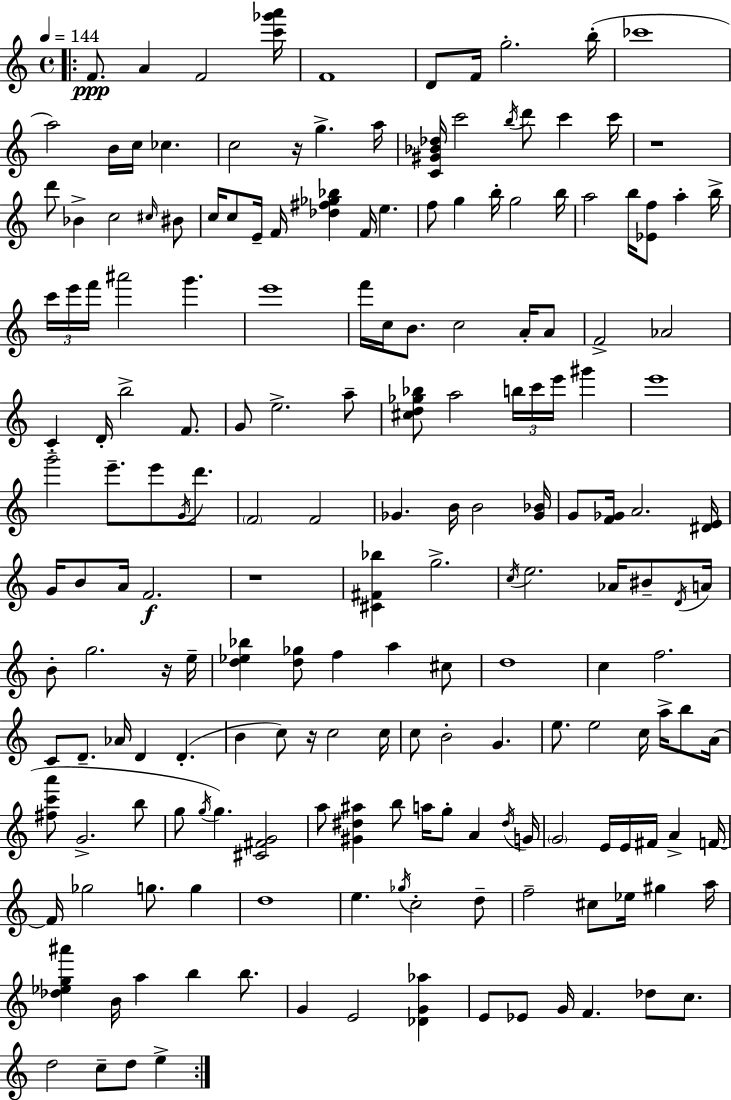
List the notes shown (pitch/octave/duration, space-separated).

F4/e. A4/q F4/h [C6,Gb6,A6]/s F4/w D4/e F4/s G5/h. B5/s Cb6/w A5/h B4/s C5/s Cb5/q. C5/h R/s G5/q. A5/s [C4,G#4,Bb4,Db5]/s C6/h {B5/s} D6/e C6/q C6/s R/w D6/e Bb4/q C5/h {C#5/s} B#4/e C5/s C5/e E4/s F4/s [Db5,F#5,Gb5,Bb5]/q F4/s E5/q. F5/e G5/q B5/s G5/h B5/s A5/h B5/s [Eb4,F5]/e A5/q B5/s 3(C6/s E6/s F6/s) A#6/h G6/q. E6/w F6/s C5/s B4/e. C5/h A4/s A4/e F4/h Ab4/h C4/q D4/s B5/h F4/e. G4/e E5/h. A5/e [C#5,D5,Gb5,Bb5]/e A5/h 3(B5/s C6/s E6/s) G#6/q E6/w G6/h E6/e. E6/e {G4/s} D6/e. F4/h F4/h Gb4/q. B4/s B4/h [Gb4,Bb4]/s G4/e [F4,Gb4]/s A4/h. [D#4,E4]/s G4/s B4/e A4/s F4/h. R/w [C#4,F#4,Bb5]/q G5/h. {C5/s} E5/h. Ab4/s B#4/e {D4/s} A4/s B4/e G5/h. R/s E5/s [D5,Eb5,Bb5]/q [D5,Gb5]/e F5/q A5/q C#5/e D5/w C5/q F5/h. C4/e D4/e. Ab4/s D4/q D4/q. B4/q C5/e R/s C5/h C5/s C5/e B4/h G4/q. E5/e. E5/h C5/s A5/s B5/e A4/s [F#5,C6,A6]/e G4/h. B5/e G5/e {G5/s} G5/q. [C#4,F#4,G4]/h A5/e [G#4,D#5,A#5]/q B5/e A5/s G5/e A4/q {D#5/s} G4/s G4/h E4/s E4/s F#4/s A4/q F4/s F4/s Gb5/h G5/e. G5/q D5/w E5/q. {Gb5/s} C5/h D5/e F5/h C#5/e Eb5/s G#5/q A5/s [Db5,Eb5,G5,A#6]/q B4/s A5/q B5/q B5/e. G4/q E4/h [Db4,G4,Ab5]/q E4/e Eb4/e G4/s F4/q. Db5/e C5/e. D5/h C5/e D5/e E5/q